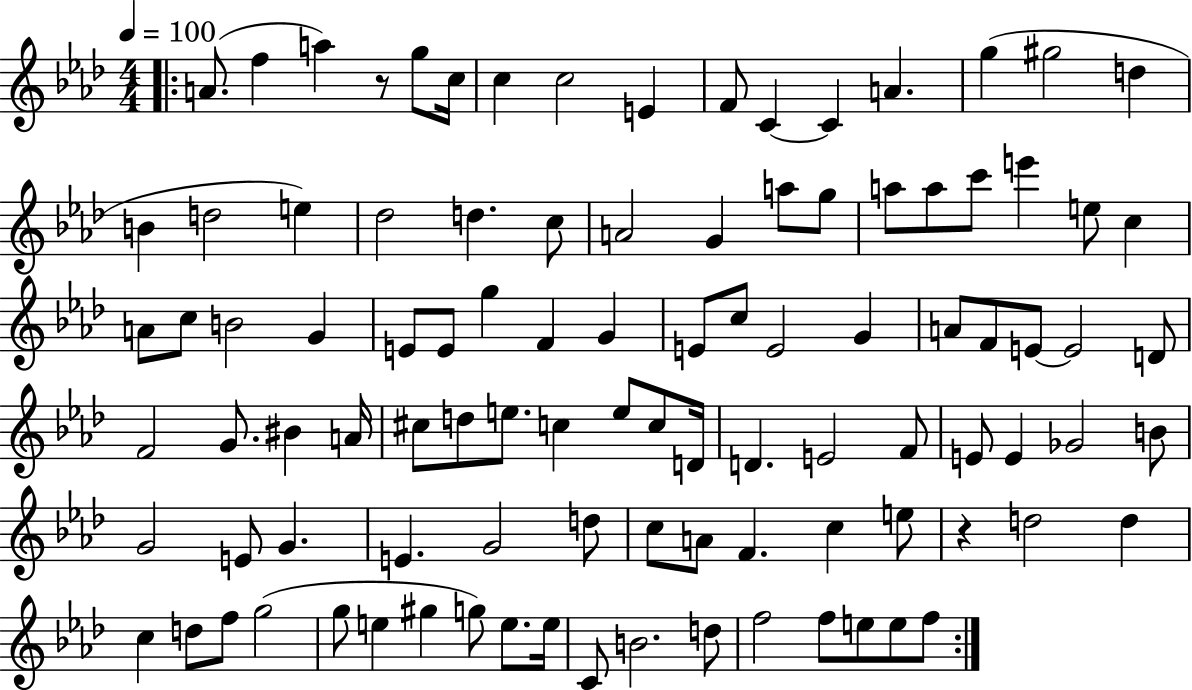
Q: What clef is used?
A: treble